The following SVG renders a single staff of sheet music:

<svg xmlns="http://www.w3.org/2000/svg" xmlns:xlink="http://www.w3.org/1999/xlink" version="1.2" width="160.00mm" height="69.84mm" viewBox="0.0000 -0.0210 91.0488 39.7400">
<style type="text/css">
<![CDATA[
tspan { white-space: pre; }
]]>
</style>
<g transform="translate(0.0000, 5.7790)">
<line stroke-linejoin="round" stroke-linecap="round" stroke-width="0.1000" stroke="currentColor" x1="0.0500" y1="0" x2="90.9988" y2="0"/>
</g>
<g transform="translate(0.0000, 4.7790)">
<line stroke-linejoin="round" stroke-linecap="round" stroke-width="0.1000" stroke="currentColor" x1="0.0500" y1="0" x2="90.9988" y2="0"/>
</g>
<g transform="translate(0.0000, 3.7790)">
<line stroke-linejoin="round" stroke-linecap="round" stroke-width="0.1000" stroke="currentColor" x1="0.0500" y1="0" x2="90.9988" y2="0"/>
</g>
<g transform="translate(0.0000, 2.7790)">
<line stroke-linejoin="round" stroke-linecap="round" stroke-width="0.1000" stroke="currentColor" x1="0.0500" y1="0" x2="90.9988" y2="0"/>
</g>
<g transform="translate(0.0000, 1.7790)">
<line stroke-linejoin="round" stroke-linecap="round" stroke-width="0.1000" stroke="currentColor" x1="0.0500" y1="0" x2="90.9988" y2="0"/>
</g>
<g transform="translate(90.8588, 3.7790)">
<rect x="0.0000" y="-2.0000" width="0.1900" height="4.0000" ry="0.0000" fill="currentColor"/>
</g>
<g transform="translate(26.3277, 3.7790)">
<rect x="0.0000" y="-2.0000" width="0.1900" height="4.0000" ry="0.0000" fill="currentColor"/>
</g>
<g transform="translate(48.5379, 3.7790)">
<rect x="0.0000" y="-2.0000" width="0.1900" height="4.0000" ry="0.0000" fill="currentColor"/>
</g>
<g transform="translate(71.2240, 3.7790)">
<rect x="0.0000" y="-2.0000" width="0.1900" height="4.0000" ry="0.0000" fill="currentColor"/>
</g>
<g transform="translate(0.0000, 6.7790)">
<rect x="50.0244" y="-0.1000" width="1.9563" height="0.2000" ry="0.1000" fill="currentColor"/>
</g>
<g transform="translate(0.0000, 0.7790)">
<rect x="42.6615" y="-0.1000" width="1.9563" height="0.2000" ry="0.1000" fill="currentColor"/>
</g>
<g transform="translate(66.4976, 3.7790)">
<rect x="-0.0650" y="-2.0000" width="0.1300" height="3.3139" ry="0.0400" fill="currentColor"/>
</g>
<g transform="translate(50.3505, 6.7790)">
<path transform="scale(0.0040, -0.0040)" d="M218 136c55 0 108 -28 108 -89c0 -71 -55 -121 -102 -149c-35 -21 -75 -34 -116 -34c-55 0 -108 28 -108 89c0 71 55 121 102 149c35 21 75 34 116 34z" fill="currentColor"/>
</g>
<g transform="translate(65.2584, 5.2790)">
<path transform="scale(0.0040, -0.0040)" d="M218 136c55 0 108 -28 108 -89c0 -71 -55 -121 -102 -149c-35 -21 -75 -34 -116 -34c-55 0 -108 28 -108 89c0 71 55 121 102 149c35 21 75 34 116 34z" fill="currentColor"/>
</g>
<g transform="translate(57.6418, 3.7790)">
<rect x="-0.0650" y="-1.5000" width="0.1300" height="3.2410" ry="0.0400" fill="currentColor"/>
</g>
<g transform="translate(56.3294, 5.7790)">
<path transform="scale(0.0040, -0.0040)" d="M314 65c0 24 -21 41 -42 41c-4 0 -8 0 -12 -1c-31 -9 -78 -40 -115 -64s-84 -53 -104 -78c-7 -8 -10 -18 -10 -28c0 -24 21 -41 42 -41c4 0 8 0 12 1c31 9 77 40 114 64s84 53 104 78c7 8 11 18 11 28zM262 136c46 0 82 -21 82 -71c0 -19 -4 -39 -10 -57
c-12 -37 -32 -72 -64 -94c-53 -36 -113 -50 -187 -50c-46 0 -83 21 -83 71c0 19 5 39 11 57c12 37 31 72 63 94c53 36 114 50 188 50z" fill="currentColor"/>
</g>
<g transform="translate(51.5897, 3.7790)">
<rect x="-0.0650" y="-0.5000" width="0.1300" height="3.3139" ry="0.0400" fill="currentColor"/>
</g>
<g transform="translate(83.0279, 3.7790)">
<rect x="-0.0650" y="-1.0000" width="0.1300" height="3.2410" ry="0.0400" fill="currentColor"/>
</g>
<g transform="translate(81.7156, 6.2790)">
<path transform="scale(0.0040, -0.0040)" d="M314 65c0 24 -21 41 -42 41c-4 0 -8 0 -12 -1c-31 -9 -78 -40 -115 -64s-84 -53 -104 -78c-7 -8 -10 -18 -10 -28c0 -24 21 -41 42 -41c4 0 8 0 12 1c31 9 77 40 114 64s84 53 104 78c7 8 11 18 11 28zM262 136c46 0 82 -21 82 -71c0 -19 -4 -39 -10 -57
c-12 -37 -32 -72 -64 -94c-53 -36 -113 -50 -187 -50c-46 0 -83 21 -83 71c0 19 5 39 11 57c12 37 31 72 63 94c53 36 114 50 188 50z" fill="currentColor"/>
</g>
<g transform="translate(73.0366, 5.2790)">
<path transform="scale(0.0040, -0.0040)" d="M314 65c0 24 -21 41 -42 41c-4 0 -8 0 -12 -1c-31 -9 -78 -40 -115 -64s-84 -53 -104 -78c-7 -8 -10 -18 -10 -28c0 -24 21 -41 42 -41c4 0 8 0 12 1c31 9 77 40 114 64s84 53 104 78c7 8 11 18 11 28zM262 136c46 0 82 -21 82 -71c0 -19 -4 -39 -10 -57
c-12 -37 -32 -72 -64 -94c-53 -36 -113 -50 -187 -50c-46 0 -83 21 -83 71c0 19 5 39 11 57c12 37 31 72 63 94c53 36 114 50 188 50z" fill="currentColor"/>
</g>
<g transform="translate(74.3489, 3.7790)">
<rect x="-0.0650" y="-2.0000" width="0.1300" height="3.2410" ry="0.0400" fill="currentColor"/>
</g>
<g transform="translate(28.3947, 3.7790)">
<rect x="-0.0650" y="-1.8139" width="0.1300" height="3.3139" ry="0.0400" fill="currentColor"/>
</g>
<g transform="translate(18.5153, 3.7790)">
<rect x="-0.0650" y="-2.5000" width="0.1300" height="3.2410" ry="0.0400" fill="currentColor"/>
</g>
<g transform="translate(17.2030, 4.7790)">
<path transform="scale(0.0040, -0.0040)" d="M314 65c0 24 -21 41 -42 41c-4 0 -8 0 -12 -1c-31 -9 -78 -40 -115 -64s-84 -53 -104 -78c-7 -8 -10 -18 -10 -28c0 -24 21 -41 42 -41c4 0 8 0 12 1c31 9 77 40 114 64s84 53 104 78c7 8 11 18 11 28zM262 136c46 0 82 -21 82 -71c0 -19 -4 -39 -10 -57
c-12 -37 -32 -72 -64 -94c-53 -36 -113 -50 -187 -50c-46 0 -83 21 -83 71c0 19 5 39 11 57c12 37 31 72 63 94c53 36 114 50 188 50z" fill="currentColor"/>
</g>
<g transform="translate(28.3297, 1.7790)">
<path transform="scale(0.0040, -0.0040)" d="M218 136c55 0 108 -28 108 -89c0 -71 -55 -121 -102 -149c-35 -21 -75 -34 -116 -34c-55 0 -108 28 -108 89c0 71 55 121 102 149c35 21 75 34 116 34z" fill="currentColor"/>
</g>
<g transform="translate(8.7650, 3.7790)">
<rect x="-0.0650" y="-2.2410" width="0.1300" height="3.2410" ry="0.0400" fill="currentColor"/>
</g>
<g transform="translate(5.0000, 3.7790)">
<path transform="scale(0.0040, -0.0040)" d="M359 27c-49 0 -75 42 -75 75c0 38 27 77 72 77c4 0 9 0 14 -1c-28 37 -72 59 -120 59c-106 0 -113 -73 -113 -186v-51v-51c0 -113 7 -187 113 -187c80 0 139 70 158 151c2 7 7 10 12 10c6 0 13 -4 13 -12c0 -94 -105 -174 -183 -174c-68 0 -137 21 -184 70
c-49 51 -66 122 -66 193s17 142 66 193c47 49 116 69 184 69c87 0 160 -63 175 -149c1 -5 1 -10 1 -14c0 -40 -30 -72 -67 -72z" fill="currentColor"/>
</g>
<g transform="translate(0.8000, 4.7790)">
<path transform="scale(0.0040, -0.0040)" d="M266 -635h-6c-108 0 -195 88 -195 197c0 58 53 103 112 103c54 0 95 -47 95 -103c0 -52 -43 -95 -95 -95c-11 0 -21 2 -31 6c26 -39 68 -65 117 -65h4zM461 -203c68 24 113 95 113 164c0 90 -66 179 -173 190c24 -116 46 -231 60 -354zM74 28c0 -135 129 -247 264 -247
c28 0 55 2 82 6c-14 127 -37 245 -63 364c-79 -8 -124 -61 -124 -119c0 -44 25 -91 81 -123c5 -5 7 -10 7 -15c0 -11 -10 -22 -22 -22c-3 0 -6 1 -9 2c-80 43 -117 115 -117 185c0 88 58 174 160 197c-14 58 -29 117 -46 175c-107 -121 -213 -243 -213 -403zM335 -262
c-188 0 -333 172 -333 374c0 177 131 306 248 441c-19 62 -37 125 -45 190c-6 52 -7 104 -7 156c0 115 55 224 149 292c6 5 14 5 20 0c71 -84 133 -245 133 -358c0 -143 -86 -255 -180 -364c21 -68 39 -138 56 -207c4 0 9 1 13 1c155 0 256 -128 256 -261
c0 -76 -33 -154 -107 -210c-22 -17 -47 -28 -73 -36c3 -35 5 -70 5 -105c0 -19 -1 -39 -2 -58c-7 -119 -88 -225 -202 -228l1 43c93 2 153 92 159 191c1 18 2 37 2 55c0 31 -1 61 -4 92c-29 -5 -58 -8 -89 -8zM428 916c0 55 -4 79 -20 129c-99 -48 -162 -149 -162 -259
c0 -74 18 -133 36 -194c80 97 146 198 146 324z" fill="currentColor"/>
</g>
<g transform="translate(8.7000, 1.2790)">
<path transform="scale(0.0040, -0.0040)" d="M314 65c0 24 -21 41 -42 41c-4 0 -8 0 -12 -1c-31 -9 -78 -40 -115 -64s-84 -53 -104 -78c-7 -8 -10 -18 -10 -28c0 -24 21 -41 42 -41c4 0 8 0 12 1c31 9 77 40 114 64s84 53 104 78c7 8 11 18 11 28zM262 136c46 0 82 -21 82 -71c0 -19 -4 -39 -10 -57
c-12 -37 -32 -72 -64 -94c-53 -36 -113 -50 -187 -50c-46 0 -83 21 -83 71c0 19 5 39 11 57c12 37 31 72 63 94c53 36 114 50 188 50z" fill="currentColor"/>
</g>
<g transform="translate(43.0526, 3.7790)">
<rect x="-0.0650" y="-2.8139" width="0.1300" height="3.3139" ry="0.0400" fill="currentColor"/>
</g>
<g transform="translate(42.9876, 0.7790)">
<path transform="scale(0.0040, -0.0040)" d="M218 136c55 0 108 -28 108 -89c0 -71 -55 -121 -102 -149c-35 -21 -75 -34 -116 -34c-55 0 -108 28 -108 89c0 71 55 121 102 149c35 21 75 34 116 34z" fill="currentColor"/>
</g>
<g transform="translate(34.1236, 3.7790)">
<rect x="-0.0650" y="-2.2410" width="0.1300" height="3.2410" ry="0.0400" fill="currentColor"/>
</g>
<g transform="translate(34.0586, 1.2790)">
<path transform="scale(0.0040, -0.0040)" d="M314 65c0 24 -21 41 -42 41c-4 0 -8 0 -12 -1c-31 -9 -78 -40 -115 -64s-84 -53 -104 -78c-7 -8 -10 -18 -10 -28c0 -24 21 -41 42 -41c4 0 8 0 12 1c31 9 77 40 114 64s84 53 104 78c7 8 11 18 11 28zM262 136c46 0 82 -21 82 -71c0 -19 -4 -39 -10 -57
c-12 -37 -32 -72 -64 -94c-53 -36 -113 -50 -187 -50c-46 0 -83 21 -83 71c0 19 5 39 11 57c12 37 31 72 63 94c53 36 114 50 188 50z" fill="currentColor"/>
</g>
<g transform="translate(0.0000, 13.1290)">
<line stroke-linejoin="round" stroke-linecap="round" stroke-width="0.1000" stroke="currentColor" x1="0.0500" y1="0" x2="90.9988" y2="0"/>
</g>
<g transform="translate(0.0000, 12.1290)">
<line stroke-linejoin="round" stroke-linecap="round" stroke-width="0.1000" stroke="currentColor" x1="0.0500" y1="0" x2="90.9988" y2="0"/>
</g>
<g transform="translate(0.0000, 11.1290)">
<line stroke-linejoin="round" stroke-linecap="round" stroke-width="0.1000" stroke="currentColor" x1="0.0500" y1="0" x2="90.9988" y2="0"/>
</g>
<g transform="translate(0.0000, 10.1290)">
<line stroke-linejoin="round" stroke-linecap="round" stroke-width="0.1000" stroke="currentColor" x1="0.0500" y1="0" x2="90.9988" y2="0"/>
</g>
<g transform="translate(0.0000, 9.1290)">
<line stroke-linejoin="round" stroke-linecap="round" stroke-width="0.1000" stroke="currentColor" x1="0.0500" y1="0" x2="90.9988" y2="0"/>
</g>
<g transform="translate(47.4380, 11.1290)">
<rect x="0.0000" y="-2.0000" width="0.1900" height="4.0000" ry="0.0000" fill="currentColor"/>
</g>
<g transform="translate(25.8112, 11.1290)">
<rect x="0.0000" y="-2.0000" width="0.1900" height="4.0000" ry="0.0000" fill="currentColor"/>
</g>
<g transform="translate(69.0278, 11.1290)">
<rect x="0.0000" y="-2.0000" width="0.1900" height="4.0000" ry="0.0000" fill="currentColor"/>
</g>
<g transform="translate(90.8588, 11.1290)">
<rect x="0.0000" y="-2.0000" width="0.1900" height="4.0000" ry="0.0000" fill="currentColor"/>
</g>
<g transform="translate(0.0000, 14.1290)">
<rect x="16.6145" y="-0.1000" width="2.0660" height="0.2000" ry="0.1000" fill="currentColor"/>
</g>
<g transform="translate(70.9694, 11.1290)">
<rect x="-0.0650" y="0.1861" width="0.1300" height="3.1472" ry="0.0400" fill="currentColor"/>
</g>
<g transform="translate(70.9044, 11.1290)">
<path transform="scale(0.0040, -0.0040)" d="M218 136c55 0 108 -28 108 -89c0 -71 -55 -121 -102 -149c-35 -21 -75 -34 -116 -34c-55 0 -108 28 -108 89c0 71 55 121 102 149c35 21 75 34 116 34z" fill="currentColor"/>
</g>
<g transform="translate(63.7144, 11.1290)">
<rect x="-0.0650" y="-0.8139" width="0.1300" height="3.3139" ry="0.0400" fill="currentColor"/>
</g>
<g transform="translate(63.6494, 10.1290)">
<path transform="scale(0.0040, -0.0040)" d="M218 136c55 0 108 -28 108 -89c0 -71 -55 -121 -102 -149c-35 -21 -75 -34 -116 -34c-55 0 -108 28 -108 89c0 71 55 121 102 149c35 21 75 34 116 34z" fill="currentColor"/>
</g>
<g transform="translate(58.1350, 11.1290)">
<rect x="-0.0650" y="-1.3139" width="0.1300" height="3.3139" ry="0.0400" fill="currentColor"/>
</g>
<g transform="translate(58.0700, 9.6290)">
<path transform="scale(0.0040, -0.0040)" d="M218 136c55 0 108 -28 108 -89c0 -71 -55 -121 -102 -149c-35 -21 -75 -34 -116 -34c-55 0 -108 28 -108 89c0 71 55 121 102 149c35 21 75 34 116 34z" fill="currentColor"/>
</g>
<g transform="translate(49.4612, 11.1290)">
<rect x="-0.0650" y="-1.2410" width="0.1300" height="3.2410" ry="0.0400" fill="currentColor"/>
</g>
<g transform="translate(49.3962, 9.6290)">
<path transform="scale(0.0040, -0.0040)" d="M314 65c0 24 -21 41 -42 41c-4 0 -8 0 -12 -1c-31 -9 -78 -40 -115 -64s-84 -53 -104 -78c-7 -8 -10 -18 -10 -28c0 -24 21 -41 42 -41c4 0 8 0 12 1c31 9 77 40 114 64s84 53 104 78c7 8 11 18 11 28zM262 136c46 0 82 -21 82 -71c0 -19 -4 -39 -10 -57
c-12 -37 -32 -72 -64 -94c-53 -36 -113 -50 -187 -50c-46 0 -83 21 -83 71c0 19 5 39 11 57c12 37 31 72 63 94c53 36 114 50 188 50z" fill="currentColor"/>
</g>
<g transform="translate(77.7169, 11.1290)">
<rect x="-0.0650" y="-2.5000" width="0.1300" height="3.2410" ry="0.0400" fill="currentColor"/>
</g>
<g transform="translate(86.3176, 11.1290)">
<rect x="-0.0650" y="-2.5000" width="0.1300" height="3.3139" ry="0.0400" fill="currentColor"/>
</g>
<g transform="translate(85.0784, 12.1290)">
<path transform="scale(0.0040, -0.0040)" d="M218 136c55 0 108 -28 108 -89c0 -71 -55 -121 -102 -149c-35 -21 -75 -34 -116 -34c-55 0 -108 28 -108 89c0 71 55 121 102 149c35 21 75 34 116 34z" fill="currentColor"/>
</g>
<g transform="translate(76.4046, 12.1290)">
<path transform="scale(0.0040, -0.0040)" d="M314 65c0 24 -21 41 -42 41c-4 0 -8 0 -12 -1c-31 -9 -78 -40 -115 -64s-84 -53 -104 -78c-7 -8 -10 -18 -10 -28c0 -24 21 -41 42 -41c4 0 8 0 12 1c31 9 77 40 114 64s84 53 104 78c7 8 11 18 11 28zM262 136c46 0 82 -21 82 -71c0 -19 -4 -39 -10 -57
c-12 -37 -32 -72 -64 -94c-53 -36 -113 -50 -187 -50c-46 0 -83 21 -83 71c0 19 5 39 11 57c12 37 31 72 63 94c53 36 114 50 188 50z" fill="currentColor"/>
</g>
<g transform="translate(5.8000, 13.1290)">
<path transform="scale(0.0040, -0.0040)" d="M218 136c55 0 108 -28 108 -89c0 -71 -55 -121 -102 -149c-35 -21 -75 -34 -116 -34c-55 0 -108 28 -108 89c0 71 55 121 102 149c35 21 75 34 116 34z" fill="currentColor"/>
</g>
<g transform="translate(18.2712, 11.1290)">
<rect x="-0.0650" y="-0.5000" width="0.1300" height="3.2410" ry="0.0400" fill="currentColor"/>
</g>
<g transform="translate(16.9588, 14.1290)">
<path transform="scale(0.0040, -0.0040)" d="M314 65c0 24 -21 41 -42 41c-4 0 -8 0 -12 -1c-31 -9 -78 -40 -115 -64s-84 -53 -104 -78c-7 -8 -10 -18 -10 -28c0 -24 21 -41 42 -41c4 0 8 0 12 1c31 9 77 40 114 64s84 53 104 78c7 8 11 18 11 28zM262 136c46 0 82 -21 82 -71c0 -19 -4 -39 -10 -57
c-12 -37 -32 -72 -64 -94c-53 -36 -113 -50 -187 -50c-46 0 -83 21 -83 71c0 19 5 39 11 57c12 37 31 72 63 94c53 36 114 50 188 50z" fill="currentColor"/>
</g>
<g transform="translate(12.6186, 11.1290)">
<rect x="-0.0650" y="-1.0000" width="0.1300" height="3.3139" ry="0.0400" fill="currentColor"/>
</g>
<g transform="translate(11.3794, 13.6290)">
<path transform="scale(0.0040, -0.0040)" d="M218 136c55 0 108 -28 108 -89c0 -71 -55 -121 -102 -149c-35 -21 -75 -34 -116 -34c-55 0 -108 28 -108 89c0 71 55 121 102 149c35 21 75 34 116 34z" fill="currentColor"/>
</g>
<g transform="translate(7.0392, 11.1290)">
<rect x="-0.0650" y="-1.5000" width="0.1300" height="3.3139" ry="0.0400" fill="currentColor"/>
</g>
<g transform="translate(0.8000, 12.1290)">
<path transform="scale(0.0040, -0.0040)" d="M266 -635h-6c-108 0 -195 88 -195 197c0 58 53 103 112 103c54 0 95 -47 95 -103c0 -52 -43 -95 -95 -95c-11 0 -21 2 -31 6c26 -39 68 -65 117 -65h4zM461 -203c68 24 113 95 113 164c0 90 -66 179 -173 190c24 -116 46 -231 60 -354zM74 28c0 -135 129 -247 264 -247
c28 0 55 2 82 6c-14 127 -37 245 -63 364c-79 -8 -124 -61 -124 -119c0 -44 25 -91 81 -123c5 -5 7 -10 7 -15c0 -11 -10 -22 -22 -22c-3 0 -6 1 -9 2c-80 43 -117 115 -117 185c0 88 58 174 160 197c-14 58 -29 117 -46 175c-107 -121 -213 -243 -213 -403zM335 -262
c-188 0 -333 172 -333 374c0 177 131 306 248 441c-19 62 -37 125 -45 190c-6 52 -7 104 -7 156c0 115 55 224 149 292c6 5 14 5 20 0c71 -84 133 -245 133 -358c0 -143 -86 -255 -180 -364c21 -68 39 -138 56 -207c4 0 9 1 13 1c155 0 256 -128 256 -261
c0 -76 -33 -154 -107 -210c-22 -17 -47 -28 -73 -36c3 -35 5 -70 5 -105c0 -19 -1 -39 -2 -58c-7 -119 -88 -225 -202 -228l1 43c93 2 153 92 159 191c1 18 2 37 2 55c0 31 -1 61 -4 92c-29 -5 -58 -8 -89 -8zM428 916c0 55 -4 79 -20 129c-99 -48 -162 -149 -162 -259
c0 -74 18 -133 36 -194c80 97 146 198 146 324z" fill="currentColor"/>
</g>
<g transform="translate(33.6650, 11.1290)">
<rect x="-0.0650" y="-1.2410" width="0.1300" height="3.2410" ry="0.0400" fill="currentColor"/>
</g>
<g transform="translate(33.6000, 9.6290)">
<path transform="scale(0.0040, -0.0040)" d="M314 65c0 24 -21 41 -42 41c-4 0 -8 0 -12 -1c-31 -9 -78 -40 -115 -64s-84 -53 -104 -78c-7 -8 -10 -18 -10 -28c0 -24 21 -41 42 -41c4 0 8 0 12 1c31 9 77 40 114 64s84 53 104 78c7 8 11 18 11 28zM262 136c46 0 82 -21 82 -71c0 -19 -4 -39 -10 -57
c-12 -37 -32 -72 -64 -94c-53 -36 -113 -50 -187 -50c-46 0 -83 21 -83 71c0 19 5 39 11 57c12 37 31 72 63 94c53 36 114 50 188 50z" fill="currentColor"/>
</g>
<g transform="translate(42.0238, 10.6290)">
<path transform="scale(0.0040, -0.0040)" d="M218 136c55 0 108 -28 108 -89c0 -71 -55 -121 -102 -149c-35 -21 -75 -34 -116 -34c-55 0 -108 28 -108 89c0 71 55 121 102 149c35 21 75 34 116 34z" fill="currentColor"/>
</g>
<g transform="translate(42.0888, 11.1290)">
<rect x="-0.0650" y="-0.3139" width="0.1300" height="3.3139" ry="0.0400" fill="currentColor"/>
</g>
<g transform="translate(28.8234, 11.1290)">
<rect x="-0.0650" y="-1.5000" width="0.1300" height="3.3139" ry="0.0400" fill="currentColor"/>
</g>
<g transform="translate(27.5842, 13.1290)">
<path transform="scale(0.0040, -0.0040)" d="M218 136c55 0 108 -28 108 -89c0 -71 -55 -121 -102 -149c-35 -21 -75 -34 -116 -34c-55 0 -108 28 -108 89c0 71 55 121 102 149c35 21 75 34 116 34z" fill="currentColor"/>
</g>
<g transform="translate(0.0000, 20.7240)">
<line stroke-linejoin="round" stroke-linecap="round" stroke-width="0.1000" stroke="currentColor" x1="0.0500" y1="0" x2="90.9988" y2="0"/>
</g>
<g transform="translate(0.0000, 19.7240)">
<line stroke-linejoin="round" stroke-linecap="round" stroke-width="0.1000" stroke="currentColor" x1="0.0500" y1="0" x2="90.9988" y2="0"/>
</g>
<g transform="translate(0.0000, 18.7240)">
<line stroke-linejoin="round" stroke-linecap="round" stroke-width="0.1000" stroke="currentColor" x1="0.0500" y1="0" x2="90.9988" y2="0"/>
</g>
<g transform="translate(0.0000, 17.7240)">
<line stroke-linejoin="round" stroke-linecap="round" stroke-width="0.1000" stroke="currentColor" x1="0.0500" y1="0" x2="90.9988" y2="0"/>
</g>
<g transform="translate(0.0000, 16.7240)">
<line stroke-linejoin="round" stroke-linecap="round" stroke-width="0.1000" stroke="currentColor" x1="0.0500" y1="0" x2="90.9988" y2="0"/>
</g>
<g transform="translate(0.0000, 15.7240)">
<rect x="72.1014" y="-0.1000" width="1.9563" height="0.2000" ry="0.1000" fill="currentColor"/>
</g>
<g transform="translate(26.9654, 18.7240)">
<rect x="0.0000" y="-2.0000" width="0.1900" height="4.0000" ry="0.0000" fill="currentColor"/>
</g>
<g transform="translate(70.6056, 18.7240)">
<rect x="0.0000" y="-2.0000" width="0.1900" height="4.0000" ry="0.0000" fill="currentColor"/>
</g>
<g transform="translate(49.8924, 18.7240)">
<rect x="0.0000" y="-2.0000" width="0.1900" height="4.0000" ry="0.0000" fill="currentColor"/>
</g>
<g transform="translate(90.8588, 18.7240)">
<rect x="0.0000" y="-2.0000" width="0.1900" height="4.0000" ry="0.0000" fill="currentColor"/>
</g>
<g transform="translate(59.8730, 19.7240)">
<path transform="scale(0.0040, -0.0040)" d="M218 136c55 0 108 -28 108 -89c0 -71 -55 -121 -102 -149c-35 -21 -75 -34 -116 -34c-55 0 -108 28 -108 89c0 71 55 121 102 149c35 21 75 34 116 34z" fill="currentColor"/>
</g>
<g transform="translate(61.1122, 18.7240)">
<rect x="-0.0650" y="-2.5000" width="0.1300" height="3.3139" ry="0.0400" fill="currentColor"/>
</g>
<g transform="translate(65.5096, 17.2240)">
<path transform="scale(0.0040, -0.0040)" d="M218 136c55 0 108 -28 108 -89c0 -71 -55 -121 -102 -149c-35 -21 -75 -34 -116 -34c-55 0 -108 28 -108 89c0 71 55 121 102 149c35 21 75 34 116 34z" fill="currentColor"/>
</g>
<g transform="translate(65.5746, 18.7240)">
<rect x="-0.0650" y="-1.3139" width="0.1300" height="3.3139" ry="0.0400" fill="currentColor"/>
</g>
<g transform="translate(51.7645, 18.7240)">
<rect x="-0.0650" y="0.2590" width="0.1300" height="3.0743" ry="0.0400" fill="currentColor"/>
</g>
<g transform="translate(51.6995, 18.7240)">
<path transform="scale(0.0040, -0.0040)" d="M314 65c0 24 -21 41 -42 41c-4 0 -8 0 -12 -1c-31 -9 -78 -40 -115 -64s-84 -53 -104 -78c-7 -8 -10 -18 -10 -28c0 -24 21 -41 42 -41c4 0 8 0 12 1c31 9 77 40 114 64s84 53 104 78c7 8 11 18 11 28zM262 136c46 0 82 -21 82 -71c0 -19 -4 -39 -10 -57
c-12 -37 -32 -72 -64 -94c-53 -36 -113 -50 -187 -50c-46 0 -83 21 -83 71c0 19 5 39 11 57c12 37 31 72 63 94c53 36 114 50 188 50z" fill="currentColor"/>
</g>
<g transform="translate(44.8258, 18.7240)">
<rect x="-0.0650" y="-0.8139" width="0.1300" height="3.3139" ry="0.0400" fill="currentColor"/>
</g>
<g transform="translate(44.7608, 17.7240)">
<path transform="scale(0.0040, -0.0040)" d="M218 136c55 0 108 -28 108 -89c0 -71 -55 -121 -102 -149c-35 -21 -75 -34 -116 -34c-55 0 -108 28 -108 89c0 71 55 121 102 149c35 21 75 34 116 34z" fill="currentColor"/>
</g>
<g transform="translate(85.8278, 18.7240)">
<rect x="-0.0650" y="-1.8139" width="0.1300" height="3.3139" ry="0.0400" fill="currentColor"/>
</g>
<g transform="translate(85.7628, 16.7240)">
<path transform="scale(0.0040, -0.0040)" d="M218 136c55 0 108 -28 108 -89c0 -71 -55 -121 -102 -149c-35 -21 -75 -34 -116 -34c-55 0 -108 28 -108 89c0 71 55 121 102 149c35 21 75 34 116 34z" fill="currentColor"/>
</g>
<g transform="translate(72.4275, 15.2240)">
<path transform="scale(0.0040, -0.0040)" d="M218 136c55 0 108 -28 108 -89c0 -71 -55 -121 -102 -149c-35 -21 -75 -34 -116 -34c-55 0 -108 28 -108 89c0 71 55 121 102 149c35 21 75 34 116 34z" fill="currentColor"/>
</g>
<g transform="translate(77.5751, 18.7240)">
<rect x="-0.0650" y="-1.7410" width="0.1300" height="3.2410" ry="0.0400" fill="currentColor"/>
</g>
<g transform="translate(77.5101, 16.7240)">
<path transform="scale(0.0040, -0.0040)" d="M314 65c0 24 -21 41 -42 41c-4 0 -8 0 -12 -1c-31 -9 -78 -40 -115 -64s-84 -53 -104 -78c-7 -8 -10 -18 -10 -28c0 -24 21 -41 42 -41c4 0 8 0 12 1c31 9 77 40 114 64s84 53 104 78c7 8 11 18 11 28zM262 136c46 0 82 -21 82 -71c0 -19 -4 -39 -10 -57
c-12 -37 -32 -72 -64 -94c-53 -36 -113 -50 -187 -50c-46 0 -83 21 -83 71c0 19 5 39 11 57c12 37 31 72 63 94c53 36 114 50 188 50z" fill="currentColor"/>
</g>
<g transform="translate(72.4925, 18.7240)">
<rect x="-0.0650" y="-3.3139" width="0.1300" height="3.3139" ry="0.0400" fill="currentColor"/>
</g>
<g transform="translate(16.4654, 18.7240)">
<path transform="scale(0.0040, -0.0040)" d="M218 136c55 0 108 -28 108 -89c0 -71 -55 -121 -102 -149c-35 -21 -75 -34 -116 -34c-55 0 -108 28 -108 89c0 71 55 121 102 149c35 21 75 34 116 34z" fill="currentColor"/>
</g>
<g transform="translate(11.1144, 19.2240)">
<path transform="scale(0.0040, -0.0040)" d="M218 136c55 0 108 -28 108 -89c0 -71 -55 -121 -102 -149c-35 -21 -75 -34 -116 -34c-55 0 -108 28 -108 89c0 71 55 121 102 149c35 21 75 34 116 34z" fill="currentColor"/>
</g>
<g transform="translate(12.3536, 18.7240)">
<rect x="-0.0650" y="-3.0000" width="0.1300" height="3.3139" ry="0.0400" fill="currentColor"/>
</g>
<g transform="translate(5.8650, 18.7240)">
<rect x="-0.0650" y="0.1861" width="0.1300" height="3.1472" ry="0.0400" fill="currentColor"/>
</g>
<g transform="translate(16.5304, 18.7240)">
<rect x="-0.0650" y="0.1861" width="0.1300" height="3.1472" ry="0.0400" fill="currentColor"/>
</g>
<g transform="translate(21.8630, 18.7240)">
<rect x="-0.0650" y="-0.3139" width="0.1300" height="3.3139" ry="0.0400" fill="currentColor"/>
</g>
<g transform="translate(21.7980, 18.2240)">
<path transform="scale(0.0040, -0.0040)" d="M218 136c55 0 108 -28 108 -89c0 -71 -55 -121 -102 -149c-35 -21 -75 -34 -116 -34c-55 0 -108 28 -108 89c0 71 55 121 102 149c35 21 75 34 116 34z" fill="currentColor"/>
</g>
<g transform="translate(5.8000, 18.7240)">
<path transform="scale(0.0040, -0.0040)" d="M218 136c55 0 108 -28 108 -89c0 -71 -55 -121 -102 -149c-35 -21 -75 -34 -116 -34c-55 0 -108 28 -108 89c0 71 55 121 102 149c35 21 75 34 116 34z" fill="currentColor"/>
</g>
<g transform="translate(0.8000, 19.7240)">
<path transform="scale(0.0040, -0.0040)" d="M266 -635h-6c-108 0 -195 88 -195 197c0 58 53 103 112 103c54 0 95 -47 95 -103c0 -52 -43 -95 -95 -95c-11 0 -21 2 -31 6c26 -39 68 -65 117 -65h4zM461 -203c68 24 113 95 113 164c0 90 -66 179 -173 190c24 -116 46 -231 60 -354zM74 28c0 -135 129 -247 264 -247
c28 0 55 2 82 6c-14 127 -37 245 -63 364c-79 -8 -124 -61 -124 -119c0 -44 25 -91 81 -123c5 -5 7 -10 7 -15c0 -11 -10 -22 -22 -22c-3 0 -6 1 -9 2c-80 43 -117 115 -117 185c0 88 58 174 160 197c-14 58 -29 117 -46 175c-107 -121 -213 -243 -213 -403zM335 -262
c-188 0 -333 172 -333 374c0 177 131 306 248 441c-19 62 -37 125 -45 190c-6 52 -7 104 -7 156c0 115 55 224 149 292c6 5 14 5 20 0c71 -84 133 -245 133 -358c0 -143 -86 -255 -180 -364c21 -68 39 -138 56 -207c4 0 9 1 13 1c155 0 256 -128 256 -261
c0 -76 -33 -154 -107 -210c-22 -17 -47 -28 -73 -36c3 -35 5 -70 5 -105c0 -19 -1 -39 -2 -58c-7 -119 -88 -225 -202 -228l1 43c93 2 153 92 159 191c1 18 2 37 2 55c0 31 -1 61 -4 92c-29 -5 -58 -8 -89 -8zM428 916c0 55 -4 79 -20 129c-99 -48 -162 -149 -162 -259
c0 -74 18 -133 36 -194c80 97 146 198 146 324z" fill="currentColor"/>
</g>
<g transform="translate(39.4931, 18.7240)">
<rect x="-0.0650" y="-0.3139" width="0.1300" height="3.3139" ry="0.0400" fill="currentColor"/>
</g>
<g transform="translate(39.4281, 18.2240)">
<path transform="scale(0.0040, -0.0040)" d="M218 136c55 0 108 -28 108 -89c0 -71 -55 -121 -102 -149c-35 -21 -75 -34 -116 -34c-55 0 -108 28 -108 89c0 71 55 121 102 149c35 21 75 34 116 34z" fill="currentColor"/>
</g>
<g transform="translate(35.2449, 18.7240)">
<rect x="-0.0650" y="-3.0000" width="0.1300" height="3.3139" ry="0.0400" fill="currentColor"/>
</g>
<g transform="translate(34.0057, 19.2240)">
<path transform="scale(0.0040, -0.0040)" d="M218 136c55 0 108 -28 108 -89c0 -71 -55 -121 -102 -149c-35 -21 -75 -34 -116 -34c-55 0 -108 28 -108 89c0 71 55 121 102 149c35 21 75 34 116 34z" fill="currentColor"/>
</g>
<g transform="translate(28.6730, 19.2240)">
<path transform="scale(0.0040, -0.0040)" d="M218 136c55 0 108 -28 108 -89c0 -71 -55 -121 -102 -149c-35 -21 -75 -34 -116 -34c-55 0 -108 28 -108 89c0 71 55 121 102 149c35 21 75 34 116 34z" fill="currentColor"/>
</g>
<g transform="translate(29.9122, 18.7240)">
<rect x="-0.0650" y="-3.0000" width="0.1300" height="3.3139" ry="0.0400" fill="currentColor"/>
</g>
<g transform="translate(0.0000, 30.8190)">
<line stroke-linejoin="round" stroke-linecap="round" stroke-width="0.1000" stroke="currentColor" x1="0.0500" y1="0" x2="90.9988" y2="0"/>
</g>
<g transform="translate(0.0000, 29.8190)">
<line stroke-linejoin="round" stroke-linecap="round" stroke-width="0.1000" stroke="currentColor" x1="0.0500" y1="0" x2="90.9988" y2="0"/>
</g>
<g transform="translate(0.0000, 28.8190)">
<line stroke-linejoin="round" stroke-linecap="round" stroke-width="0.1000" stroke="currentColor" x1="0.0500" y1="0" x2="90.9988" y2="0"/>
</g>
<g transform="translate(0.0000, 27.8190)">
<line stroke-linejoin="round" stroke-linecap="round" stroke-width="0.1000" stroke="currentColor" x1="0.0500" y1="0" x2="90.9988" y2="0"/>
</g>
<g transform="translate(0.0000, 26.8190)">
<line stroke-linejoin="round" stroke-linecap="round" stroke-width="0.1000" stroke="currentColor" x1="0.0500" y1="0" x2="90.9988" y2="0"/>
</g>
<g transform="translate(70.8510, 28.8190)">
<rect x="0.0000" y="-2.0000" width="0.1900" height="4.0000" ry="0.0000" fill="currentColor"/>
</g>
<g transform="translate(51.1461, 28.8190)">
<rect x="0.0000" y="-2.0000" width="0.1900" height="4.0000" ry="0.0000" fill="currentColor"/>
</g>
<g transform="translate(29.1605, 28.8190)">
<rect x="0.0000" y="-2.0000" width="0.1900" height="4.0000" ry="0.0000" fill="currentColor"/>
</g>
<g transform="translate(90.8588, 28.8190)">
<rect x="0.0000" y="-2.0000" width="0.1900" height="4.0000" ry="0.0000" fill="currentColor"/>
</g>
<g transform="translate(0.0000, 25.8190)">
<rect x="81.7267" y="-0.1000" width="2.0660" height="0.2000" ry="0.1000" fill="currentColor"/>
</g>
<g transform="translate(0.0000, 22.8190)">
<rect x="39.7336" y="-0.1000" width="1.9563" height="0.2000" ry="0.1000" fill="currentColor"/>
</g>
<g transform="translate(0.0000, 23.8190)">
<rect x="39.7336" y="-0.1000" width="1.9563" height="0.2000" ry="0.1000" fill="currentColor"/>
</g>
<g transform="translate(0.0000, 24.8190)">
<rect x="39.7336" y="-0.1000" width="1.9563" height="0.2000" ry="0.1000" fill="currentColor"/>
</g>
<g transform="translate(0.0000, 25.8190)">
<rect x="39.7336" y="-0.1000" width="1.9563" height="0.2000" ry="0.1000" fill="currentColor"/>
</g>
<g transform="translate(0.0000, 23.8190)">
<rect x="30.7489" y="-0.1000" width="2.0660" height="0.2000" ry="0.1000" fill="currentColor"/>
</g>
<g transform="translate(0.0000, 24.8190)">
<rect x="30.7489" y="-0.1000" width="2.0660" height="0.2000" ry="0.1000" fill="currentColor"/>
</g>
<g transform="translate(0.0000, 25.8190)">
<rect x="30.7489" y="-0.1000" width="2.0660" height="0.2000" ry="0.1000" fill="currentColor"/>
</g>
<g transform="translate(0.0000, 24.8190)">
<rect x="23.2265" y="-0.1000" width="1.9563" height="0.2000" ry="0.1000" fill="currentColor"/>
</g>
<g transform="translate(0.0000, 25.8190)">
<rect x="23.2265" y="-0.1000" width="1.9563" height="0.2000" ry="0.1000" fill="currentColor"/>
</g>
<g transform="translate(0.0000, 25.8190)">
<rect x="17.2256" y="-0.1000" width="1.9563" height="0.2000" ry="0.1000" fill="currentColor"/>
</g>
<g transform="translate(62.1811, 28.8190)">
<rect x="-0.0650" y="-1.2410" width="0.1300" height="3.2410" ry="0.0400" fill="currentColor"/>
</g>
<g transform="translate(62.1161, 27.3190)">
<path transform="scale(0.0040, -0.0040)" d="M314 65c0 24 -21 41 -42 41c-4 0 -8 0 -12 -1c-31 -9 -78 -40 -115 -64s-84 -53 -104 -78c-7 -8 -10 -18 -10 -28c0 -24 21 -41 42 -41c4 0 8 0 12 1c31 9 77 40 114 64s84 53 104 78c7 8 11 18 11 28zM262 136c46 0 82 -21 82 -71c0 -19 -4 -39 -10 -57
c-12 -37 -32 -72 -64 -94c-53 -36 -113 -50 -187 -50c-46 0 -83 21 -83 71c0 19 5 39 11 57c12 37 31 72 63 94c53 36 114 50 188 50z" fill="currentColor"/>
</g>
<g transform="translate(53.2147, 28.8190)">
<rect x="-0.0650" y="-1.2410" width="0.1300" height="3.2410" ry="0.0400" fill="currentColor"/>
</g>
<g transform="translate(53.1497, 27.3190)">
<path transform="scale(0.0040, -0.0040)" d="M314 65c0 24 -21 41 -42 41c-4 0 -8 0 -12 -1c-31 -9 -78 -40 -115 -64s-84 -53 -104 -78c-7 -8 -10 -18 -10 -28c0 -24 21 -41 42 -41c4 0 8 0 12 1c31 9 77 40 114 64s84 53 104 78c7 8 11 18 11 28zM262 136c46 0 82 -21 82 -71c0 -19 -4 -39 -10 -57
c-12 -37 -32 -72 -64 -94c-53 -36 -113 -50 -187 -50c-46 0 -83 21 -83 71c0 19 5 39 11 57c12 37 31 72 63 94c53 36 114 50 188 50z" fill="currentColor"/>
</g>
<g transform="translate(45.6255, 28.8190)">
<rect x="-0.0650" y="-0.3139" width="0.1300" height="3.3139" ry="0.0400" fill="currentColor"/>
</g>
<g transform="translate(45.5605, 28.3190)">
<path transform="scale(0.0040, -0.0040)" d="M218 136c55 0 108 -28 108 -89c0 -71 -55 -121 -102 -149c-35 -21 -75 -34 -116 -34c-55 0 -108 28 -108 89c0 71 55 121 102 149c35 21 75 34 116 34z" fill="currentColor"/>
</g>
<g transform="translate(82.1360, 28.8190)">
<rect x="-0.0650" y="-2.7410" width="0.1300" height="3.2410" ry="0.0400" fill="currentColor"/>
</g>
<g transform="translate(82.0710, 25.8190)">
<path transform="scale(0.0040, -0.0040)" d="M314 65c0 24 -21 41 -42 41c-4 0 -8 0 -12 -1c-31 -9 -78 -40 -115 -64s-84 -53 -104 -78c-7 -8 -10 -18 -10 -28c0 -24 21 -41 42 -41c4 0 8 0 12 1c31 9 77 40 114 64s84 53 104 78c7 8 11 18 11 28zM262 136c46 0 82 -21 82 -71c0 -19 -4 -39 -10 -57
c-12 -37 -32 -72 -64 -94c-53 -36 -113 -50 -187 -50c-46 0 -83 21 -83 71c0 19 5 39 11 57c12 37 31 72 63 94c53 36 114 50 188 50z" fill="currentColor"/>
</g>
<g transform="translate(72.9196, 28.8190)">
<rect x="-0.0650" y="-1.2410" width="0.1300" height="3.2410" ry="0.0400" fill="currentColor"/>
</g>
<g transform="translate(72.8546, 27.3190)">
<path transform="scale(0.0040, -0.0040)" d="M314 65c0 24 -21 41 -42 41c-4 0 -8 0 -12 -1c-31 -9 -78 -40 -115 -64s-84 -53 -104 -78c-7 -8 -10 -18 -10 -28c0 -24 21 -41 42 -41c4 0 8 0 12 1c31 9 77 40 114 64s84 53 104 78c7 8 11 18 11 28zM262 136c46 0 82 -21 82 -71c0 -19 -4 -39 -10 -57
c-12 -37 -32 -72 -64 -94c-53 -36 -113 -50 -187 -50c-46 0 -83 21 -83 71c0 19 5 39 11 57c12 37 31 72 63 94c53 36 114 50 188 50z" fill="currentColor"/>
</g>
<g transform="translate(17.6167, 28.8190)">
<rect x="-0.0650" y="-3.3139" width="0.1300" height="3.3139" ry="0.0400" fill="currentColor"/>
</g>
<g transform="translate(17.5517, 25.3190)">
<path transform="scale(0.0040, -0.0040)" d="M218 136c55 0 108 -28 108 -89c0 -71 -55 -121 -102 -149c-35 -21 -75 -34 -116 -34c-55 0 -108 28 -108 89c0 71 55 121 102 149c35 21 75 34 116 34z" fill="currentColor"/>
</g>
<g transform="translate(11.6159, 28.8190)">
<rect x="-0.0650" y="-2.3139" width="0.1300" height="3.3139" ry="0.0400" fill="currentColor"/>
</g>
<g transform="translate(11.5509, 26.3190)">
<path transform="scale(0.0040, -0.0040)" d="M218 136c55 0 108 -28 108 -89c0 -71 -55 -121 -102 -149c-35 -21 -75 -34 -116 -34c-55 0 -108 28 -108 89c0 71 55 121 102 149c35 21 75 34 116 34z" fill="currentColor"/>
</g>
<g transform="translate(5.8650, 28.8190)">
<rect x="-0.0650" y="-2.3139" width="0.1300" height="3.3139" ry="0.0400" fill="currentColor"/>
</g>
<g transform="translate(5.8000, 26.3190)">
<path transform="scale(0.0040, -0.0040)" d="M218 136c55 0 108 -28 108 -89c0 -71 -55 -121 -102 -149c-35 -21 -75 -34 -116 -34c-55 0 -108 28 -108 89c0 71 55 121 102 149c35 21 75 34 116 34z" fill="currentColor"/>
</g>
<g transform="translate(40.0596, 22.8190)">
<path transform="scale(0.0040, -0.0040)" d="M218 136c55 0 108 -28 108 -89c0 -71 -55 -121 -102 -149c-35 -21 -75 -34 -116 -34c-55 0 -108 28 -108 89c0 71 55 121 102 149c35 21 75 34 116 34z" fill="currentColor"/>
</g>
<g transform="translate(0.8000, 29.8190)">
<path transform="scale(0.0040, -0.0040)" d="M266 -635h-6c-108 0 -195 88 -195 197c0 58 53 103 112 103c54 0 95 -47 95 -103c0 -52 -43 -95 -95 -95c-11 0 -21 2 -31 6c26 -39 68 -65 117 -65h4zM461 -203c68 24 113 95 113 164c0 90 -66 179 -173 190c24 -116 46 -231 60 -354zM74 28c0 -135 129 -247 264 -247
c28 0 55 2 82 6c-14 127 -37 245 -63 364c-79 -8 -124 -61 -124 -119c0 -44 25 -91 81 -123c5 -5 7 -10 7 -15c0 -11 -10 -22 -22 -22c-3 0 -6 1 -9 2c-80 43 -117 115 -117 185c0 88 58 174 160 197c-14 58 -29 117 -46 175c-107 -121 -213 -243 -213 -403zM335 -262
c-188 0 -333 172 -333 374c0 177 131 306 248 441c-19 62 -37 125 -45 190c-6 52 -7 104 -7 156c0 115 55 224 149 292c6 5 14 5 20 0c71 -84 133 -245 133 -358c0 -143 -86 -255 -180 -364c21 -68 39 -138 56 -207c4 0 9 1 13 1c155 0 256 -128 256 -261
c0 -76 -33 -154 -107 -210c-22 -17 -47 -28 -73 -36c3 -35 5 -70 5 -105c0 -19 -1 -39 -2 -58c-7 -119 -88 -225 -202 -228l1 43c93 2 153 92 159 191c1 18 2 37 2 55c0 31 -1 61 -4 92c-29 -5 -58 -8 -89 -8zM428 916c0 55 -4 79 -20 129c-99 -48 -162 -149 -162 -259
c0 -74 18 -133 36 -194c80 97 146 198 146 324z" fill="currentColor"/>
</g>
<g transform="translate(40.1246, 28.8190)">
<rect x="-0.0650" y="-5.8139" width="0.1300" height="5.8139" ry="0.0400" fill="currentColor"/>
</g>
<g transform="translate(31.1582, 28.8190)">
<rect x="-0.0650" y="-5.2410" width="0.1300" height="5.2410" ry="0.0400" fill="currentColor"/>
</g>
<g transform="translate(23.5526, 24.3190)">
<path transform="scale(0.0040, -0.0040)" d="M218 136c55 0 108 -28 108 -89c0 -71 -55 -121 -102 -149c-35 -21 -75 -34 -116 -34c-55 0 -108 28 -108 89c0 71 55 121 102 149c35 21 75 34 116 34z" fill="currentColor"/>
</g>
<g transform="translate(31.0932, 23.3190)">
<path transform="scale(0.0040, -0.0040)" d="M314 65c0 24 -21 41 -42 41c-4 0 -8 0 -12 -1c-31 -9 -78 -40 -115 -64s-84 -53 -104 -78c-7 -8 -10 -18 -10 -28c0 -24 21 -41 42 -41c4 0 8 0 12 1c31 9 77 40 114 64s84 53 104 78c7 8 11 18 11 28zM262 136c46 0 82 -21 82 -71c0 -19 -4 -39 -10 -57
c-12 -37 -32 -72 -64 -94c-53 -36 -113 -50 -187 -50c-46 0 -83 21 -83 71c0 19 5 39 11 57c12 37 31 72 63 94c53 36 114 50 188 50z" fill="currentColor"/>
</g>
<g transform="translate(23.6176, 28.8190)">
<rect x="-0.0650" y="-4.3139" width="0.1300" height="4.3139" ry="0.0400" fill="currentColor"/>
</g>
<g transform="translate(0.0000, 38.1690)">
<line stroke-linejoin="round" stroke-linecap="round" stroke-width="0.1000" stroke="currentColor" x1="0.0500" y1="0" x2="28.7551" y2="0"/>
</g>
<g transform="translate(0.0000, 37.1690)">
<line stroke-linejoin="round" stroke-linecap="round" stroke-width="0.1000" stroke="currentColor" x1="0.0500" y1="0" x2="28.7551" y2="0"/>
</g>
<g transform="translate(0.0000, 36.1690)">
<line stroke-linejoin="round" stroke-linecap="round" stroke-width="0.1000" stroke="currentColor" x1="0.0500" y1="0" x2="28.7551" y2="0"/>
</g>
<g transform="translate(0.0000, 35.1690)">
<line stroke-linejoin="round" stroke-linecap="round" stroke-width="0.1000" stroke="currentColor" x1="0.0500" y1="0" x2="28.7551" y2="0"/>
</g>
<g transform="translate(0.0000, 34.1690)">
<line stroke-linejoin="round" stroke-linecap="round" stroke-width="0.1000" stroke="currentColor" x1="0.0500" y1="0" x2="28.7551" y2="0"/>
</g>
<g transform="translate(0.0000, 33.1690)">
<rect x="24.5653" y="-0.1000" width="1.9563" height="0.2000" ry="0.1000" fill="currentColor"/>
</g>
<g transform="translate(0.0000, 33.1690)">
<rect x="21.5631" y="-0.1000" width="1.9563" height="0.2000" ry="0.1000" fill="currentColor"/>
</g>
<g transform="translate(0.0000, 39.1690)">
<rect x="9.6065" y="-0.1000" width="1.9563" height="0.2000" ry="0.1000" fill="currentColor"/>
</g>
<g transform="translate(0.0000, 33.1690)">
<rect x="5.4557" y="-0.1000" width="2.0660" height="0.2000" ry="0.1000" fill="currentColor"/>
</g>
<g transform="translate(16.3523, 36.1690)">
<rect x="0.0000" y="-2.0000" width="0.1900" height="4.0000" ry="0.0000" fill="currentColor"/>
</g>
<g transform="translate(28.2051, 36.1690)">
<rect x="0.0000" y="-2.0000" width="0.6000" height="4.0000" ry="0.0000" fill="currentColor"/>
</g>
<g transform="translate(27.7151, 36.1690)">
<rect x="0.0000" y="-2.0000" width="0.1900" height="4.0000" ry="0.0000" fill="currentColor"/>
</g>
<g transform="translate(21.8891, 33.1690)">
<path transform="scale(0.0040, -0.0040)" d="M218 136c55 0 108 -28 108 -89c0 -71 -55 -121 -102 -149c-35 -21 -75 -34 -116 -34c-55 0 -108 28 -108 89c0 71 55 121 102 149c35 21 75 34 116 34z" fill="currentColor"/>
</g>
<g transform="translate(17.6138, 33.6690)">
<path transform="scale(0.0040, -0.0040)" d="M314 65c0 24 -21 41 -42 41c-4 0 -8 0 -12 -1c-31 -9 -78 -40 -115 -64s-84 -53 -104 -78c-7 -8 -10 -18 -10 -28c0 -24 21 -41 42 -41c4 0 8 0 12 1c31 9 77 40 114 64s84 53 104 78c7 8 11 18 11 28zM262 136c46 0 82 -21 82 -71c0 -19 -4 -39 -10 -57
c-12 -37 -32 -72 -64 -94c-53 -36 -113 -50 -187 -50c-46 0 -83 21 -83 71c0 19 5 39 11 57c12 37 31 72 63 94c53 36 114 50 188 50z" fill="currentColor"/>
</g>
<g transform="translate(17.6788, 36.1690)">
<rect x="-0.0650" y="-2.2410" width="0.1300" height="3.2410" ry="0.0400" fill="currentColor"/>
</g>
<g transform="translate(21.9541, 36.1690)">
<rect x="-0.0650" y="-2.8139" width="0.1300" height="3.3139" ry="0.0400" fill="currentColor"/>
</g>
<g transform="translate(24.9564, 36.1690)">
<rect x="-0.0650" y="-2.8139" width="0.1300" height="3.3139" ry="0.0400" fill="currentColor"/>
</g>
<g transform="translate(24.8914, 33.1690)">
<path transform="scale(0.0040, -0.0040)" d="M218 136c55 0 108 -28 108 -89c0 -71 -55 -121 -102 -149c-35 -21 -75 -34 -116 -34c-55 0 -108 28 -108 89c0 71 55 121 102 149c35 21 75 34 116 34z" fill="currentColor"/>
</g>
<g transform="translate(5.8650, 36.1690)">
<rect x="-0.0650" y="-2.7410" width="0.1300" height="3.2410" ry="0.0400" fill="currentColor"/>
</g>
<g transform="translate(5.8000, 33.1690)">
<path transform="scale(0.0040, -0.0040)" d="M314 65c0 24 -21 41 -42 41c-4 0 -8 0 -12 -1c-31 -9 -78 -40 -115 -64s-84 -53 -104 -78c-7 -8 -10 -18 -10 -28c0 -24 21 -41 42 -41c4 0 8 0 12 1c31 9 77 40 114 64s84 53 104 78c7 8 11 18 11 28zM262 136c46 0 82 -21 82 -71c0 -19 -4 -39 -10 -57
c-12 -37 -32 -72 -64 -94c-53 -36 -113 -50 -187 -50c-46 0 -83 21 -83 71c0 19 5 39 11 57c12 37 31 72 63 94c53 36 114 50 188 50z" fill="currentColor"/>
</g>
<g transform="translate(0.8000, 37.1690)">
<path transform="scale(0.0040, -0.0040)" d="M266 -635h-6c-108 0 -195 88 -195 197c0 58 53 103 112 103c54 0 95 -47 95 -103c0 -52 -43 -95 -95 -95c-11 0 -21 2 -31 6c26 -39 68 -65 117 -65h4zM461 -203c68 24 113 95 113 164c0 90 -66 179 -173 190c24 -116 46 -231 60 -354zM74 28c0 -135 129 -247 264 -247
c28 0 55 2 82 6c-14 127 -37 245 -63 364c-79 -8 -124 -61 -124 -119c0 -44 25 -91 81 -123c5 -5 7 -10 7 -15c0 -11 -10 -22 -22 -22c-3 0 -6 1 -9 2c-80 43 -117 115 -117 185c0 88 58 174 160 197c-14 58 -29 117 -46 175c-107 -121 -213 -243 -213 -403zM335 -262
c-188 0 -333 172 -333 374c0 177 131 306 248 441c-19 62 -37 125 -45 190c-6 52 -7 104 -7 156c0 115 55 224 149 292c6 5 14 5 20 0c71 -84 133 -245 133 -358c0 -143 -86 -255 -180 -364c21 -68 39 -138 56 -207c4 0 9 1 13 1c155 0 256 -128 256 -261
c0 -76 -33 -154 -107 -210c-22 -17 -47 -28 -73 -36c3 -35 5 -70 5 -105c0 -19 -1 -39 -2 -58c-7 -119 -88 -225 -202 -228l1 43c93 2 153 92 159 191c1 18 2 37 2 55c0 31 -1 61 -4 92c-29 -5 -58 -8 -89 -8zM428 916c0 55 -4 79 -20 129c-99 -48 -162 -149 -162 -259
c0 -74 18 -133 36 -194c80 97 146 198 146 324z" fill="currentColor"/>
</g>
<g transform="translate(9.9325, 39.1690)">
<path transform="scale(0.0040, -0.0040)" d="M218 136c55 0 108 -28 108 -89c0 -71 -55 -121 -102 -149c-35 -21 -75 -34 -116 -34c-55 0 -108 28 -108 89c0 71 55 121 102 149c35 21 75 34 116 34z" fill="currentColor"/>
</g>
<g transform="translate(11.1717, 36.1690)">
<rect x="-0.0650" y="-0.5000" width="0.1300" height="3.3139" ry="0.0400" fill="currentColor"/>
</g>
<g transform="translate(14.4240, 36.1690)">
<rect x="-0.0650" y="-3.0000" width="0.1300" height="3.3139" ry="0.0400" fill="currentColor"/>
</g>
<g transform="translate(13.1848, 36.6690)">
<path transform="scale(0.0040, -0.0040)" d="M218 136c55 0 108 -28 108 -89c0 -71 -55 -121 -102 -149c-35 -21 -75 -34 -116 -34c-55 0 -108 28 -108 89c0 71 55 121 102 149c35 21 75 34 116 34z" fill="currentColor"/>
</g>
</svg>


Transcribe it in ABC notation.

X:1
T:
M:C
L:1/8
K:C
g4 G4 | f2 g4 a2 | C2 E4 F2 | F4 D4 |
E2 D2 C4 | E2 e4 c2 | e4 e2 d2 | B2 G4 G2 |
B2 A2 B2 c2 | A2 A2 c2 d2 | B4 G2 e2 | b2 f4 f2 |
g2 g2 b2 d'2 | f'4 g'2 c2 | e4 e4 | e4 a4 |
a4 C2 A2 | g4 a2 a2 |]